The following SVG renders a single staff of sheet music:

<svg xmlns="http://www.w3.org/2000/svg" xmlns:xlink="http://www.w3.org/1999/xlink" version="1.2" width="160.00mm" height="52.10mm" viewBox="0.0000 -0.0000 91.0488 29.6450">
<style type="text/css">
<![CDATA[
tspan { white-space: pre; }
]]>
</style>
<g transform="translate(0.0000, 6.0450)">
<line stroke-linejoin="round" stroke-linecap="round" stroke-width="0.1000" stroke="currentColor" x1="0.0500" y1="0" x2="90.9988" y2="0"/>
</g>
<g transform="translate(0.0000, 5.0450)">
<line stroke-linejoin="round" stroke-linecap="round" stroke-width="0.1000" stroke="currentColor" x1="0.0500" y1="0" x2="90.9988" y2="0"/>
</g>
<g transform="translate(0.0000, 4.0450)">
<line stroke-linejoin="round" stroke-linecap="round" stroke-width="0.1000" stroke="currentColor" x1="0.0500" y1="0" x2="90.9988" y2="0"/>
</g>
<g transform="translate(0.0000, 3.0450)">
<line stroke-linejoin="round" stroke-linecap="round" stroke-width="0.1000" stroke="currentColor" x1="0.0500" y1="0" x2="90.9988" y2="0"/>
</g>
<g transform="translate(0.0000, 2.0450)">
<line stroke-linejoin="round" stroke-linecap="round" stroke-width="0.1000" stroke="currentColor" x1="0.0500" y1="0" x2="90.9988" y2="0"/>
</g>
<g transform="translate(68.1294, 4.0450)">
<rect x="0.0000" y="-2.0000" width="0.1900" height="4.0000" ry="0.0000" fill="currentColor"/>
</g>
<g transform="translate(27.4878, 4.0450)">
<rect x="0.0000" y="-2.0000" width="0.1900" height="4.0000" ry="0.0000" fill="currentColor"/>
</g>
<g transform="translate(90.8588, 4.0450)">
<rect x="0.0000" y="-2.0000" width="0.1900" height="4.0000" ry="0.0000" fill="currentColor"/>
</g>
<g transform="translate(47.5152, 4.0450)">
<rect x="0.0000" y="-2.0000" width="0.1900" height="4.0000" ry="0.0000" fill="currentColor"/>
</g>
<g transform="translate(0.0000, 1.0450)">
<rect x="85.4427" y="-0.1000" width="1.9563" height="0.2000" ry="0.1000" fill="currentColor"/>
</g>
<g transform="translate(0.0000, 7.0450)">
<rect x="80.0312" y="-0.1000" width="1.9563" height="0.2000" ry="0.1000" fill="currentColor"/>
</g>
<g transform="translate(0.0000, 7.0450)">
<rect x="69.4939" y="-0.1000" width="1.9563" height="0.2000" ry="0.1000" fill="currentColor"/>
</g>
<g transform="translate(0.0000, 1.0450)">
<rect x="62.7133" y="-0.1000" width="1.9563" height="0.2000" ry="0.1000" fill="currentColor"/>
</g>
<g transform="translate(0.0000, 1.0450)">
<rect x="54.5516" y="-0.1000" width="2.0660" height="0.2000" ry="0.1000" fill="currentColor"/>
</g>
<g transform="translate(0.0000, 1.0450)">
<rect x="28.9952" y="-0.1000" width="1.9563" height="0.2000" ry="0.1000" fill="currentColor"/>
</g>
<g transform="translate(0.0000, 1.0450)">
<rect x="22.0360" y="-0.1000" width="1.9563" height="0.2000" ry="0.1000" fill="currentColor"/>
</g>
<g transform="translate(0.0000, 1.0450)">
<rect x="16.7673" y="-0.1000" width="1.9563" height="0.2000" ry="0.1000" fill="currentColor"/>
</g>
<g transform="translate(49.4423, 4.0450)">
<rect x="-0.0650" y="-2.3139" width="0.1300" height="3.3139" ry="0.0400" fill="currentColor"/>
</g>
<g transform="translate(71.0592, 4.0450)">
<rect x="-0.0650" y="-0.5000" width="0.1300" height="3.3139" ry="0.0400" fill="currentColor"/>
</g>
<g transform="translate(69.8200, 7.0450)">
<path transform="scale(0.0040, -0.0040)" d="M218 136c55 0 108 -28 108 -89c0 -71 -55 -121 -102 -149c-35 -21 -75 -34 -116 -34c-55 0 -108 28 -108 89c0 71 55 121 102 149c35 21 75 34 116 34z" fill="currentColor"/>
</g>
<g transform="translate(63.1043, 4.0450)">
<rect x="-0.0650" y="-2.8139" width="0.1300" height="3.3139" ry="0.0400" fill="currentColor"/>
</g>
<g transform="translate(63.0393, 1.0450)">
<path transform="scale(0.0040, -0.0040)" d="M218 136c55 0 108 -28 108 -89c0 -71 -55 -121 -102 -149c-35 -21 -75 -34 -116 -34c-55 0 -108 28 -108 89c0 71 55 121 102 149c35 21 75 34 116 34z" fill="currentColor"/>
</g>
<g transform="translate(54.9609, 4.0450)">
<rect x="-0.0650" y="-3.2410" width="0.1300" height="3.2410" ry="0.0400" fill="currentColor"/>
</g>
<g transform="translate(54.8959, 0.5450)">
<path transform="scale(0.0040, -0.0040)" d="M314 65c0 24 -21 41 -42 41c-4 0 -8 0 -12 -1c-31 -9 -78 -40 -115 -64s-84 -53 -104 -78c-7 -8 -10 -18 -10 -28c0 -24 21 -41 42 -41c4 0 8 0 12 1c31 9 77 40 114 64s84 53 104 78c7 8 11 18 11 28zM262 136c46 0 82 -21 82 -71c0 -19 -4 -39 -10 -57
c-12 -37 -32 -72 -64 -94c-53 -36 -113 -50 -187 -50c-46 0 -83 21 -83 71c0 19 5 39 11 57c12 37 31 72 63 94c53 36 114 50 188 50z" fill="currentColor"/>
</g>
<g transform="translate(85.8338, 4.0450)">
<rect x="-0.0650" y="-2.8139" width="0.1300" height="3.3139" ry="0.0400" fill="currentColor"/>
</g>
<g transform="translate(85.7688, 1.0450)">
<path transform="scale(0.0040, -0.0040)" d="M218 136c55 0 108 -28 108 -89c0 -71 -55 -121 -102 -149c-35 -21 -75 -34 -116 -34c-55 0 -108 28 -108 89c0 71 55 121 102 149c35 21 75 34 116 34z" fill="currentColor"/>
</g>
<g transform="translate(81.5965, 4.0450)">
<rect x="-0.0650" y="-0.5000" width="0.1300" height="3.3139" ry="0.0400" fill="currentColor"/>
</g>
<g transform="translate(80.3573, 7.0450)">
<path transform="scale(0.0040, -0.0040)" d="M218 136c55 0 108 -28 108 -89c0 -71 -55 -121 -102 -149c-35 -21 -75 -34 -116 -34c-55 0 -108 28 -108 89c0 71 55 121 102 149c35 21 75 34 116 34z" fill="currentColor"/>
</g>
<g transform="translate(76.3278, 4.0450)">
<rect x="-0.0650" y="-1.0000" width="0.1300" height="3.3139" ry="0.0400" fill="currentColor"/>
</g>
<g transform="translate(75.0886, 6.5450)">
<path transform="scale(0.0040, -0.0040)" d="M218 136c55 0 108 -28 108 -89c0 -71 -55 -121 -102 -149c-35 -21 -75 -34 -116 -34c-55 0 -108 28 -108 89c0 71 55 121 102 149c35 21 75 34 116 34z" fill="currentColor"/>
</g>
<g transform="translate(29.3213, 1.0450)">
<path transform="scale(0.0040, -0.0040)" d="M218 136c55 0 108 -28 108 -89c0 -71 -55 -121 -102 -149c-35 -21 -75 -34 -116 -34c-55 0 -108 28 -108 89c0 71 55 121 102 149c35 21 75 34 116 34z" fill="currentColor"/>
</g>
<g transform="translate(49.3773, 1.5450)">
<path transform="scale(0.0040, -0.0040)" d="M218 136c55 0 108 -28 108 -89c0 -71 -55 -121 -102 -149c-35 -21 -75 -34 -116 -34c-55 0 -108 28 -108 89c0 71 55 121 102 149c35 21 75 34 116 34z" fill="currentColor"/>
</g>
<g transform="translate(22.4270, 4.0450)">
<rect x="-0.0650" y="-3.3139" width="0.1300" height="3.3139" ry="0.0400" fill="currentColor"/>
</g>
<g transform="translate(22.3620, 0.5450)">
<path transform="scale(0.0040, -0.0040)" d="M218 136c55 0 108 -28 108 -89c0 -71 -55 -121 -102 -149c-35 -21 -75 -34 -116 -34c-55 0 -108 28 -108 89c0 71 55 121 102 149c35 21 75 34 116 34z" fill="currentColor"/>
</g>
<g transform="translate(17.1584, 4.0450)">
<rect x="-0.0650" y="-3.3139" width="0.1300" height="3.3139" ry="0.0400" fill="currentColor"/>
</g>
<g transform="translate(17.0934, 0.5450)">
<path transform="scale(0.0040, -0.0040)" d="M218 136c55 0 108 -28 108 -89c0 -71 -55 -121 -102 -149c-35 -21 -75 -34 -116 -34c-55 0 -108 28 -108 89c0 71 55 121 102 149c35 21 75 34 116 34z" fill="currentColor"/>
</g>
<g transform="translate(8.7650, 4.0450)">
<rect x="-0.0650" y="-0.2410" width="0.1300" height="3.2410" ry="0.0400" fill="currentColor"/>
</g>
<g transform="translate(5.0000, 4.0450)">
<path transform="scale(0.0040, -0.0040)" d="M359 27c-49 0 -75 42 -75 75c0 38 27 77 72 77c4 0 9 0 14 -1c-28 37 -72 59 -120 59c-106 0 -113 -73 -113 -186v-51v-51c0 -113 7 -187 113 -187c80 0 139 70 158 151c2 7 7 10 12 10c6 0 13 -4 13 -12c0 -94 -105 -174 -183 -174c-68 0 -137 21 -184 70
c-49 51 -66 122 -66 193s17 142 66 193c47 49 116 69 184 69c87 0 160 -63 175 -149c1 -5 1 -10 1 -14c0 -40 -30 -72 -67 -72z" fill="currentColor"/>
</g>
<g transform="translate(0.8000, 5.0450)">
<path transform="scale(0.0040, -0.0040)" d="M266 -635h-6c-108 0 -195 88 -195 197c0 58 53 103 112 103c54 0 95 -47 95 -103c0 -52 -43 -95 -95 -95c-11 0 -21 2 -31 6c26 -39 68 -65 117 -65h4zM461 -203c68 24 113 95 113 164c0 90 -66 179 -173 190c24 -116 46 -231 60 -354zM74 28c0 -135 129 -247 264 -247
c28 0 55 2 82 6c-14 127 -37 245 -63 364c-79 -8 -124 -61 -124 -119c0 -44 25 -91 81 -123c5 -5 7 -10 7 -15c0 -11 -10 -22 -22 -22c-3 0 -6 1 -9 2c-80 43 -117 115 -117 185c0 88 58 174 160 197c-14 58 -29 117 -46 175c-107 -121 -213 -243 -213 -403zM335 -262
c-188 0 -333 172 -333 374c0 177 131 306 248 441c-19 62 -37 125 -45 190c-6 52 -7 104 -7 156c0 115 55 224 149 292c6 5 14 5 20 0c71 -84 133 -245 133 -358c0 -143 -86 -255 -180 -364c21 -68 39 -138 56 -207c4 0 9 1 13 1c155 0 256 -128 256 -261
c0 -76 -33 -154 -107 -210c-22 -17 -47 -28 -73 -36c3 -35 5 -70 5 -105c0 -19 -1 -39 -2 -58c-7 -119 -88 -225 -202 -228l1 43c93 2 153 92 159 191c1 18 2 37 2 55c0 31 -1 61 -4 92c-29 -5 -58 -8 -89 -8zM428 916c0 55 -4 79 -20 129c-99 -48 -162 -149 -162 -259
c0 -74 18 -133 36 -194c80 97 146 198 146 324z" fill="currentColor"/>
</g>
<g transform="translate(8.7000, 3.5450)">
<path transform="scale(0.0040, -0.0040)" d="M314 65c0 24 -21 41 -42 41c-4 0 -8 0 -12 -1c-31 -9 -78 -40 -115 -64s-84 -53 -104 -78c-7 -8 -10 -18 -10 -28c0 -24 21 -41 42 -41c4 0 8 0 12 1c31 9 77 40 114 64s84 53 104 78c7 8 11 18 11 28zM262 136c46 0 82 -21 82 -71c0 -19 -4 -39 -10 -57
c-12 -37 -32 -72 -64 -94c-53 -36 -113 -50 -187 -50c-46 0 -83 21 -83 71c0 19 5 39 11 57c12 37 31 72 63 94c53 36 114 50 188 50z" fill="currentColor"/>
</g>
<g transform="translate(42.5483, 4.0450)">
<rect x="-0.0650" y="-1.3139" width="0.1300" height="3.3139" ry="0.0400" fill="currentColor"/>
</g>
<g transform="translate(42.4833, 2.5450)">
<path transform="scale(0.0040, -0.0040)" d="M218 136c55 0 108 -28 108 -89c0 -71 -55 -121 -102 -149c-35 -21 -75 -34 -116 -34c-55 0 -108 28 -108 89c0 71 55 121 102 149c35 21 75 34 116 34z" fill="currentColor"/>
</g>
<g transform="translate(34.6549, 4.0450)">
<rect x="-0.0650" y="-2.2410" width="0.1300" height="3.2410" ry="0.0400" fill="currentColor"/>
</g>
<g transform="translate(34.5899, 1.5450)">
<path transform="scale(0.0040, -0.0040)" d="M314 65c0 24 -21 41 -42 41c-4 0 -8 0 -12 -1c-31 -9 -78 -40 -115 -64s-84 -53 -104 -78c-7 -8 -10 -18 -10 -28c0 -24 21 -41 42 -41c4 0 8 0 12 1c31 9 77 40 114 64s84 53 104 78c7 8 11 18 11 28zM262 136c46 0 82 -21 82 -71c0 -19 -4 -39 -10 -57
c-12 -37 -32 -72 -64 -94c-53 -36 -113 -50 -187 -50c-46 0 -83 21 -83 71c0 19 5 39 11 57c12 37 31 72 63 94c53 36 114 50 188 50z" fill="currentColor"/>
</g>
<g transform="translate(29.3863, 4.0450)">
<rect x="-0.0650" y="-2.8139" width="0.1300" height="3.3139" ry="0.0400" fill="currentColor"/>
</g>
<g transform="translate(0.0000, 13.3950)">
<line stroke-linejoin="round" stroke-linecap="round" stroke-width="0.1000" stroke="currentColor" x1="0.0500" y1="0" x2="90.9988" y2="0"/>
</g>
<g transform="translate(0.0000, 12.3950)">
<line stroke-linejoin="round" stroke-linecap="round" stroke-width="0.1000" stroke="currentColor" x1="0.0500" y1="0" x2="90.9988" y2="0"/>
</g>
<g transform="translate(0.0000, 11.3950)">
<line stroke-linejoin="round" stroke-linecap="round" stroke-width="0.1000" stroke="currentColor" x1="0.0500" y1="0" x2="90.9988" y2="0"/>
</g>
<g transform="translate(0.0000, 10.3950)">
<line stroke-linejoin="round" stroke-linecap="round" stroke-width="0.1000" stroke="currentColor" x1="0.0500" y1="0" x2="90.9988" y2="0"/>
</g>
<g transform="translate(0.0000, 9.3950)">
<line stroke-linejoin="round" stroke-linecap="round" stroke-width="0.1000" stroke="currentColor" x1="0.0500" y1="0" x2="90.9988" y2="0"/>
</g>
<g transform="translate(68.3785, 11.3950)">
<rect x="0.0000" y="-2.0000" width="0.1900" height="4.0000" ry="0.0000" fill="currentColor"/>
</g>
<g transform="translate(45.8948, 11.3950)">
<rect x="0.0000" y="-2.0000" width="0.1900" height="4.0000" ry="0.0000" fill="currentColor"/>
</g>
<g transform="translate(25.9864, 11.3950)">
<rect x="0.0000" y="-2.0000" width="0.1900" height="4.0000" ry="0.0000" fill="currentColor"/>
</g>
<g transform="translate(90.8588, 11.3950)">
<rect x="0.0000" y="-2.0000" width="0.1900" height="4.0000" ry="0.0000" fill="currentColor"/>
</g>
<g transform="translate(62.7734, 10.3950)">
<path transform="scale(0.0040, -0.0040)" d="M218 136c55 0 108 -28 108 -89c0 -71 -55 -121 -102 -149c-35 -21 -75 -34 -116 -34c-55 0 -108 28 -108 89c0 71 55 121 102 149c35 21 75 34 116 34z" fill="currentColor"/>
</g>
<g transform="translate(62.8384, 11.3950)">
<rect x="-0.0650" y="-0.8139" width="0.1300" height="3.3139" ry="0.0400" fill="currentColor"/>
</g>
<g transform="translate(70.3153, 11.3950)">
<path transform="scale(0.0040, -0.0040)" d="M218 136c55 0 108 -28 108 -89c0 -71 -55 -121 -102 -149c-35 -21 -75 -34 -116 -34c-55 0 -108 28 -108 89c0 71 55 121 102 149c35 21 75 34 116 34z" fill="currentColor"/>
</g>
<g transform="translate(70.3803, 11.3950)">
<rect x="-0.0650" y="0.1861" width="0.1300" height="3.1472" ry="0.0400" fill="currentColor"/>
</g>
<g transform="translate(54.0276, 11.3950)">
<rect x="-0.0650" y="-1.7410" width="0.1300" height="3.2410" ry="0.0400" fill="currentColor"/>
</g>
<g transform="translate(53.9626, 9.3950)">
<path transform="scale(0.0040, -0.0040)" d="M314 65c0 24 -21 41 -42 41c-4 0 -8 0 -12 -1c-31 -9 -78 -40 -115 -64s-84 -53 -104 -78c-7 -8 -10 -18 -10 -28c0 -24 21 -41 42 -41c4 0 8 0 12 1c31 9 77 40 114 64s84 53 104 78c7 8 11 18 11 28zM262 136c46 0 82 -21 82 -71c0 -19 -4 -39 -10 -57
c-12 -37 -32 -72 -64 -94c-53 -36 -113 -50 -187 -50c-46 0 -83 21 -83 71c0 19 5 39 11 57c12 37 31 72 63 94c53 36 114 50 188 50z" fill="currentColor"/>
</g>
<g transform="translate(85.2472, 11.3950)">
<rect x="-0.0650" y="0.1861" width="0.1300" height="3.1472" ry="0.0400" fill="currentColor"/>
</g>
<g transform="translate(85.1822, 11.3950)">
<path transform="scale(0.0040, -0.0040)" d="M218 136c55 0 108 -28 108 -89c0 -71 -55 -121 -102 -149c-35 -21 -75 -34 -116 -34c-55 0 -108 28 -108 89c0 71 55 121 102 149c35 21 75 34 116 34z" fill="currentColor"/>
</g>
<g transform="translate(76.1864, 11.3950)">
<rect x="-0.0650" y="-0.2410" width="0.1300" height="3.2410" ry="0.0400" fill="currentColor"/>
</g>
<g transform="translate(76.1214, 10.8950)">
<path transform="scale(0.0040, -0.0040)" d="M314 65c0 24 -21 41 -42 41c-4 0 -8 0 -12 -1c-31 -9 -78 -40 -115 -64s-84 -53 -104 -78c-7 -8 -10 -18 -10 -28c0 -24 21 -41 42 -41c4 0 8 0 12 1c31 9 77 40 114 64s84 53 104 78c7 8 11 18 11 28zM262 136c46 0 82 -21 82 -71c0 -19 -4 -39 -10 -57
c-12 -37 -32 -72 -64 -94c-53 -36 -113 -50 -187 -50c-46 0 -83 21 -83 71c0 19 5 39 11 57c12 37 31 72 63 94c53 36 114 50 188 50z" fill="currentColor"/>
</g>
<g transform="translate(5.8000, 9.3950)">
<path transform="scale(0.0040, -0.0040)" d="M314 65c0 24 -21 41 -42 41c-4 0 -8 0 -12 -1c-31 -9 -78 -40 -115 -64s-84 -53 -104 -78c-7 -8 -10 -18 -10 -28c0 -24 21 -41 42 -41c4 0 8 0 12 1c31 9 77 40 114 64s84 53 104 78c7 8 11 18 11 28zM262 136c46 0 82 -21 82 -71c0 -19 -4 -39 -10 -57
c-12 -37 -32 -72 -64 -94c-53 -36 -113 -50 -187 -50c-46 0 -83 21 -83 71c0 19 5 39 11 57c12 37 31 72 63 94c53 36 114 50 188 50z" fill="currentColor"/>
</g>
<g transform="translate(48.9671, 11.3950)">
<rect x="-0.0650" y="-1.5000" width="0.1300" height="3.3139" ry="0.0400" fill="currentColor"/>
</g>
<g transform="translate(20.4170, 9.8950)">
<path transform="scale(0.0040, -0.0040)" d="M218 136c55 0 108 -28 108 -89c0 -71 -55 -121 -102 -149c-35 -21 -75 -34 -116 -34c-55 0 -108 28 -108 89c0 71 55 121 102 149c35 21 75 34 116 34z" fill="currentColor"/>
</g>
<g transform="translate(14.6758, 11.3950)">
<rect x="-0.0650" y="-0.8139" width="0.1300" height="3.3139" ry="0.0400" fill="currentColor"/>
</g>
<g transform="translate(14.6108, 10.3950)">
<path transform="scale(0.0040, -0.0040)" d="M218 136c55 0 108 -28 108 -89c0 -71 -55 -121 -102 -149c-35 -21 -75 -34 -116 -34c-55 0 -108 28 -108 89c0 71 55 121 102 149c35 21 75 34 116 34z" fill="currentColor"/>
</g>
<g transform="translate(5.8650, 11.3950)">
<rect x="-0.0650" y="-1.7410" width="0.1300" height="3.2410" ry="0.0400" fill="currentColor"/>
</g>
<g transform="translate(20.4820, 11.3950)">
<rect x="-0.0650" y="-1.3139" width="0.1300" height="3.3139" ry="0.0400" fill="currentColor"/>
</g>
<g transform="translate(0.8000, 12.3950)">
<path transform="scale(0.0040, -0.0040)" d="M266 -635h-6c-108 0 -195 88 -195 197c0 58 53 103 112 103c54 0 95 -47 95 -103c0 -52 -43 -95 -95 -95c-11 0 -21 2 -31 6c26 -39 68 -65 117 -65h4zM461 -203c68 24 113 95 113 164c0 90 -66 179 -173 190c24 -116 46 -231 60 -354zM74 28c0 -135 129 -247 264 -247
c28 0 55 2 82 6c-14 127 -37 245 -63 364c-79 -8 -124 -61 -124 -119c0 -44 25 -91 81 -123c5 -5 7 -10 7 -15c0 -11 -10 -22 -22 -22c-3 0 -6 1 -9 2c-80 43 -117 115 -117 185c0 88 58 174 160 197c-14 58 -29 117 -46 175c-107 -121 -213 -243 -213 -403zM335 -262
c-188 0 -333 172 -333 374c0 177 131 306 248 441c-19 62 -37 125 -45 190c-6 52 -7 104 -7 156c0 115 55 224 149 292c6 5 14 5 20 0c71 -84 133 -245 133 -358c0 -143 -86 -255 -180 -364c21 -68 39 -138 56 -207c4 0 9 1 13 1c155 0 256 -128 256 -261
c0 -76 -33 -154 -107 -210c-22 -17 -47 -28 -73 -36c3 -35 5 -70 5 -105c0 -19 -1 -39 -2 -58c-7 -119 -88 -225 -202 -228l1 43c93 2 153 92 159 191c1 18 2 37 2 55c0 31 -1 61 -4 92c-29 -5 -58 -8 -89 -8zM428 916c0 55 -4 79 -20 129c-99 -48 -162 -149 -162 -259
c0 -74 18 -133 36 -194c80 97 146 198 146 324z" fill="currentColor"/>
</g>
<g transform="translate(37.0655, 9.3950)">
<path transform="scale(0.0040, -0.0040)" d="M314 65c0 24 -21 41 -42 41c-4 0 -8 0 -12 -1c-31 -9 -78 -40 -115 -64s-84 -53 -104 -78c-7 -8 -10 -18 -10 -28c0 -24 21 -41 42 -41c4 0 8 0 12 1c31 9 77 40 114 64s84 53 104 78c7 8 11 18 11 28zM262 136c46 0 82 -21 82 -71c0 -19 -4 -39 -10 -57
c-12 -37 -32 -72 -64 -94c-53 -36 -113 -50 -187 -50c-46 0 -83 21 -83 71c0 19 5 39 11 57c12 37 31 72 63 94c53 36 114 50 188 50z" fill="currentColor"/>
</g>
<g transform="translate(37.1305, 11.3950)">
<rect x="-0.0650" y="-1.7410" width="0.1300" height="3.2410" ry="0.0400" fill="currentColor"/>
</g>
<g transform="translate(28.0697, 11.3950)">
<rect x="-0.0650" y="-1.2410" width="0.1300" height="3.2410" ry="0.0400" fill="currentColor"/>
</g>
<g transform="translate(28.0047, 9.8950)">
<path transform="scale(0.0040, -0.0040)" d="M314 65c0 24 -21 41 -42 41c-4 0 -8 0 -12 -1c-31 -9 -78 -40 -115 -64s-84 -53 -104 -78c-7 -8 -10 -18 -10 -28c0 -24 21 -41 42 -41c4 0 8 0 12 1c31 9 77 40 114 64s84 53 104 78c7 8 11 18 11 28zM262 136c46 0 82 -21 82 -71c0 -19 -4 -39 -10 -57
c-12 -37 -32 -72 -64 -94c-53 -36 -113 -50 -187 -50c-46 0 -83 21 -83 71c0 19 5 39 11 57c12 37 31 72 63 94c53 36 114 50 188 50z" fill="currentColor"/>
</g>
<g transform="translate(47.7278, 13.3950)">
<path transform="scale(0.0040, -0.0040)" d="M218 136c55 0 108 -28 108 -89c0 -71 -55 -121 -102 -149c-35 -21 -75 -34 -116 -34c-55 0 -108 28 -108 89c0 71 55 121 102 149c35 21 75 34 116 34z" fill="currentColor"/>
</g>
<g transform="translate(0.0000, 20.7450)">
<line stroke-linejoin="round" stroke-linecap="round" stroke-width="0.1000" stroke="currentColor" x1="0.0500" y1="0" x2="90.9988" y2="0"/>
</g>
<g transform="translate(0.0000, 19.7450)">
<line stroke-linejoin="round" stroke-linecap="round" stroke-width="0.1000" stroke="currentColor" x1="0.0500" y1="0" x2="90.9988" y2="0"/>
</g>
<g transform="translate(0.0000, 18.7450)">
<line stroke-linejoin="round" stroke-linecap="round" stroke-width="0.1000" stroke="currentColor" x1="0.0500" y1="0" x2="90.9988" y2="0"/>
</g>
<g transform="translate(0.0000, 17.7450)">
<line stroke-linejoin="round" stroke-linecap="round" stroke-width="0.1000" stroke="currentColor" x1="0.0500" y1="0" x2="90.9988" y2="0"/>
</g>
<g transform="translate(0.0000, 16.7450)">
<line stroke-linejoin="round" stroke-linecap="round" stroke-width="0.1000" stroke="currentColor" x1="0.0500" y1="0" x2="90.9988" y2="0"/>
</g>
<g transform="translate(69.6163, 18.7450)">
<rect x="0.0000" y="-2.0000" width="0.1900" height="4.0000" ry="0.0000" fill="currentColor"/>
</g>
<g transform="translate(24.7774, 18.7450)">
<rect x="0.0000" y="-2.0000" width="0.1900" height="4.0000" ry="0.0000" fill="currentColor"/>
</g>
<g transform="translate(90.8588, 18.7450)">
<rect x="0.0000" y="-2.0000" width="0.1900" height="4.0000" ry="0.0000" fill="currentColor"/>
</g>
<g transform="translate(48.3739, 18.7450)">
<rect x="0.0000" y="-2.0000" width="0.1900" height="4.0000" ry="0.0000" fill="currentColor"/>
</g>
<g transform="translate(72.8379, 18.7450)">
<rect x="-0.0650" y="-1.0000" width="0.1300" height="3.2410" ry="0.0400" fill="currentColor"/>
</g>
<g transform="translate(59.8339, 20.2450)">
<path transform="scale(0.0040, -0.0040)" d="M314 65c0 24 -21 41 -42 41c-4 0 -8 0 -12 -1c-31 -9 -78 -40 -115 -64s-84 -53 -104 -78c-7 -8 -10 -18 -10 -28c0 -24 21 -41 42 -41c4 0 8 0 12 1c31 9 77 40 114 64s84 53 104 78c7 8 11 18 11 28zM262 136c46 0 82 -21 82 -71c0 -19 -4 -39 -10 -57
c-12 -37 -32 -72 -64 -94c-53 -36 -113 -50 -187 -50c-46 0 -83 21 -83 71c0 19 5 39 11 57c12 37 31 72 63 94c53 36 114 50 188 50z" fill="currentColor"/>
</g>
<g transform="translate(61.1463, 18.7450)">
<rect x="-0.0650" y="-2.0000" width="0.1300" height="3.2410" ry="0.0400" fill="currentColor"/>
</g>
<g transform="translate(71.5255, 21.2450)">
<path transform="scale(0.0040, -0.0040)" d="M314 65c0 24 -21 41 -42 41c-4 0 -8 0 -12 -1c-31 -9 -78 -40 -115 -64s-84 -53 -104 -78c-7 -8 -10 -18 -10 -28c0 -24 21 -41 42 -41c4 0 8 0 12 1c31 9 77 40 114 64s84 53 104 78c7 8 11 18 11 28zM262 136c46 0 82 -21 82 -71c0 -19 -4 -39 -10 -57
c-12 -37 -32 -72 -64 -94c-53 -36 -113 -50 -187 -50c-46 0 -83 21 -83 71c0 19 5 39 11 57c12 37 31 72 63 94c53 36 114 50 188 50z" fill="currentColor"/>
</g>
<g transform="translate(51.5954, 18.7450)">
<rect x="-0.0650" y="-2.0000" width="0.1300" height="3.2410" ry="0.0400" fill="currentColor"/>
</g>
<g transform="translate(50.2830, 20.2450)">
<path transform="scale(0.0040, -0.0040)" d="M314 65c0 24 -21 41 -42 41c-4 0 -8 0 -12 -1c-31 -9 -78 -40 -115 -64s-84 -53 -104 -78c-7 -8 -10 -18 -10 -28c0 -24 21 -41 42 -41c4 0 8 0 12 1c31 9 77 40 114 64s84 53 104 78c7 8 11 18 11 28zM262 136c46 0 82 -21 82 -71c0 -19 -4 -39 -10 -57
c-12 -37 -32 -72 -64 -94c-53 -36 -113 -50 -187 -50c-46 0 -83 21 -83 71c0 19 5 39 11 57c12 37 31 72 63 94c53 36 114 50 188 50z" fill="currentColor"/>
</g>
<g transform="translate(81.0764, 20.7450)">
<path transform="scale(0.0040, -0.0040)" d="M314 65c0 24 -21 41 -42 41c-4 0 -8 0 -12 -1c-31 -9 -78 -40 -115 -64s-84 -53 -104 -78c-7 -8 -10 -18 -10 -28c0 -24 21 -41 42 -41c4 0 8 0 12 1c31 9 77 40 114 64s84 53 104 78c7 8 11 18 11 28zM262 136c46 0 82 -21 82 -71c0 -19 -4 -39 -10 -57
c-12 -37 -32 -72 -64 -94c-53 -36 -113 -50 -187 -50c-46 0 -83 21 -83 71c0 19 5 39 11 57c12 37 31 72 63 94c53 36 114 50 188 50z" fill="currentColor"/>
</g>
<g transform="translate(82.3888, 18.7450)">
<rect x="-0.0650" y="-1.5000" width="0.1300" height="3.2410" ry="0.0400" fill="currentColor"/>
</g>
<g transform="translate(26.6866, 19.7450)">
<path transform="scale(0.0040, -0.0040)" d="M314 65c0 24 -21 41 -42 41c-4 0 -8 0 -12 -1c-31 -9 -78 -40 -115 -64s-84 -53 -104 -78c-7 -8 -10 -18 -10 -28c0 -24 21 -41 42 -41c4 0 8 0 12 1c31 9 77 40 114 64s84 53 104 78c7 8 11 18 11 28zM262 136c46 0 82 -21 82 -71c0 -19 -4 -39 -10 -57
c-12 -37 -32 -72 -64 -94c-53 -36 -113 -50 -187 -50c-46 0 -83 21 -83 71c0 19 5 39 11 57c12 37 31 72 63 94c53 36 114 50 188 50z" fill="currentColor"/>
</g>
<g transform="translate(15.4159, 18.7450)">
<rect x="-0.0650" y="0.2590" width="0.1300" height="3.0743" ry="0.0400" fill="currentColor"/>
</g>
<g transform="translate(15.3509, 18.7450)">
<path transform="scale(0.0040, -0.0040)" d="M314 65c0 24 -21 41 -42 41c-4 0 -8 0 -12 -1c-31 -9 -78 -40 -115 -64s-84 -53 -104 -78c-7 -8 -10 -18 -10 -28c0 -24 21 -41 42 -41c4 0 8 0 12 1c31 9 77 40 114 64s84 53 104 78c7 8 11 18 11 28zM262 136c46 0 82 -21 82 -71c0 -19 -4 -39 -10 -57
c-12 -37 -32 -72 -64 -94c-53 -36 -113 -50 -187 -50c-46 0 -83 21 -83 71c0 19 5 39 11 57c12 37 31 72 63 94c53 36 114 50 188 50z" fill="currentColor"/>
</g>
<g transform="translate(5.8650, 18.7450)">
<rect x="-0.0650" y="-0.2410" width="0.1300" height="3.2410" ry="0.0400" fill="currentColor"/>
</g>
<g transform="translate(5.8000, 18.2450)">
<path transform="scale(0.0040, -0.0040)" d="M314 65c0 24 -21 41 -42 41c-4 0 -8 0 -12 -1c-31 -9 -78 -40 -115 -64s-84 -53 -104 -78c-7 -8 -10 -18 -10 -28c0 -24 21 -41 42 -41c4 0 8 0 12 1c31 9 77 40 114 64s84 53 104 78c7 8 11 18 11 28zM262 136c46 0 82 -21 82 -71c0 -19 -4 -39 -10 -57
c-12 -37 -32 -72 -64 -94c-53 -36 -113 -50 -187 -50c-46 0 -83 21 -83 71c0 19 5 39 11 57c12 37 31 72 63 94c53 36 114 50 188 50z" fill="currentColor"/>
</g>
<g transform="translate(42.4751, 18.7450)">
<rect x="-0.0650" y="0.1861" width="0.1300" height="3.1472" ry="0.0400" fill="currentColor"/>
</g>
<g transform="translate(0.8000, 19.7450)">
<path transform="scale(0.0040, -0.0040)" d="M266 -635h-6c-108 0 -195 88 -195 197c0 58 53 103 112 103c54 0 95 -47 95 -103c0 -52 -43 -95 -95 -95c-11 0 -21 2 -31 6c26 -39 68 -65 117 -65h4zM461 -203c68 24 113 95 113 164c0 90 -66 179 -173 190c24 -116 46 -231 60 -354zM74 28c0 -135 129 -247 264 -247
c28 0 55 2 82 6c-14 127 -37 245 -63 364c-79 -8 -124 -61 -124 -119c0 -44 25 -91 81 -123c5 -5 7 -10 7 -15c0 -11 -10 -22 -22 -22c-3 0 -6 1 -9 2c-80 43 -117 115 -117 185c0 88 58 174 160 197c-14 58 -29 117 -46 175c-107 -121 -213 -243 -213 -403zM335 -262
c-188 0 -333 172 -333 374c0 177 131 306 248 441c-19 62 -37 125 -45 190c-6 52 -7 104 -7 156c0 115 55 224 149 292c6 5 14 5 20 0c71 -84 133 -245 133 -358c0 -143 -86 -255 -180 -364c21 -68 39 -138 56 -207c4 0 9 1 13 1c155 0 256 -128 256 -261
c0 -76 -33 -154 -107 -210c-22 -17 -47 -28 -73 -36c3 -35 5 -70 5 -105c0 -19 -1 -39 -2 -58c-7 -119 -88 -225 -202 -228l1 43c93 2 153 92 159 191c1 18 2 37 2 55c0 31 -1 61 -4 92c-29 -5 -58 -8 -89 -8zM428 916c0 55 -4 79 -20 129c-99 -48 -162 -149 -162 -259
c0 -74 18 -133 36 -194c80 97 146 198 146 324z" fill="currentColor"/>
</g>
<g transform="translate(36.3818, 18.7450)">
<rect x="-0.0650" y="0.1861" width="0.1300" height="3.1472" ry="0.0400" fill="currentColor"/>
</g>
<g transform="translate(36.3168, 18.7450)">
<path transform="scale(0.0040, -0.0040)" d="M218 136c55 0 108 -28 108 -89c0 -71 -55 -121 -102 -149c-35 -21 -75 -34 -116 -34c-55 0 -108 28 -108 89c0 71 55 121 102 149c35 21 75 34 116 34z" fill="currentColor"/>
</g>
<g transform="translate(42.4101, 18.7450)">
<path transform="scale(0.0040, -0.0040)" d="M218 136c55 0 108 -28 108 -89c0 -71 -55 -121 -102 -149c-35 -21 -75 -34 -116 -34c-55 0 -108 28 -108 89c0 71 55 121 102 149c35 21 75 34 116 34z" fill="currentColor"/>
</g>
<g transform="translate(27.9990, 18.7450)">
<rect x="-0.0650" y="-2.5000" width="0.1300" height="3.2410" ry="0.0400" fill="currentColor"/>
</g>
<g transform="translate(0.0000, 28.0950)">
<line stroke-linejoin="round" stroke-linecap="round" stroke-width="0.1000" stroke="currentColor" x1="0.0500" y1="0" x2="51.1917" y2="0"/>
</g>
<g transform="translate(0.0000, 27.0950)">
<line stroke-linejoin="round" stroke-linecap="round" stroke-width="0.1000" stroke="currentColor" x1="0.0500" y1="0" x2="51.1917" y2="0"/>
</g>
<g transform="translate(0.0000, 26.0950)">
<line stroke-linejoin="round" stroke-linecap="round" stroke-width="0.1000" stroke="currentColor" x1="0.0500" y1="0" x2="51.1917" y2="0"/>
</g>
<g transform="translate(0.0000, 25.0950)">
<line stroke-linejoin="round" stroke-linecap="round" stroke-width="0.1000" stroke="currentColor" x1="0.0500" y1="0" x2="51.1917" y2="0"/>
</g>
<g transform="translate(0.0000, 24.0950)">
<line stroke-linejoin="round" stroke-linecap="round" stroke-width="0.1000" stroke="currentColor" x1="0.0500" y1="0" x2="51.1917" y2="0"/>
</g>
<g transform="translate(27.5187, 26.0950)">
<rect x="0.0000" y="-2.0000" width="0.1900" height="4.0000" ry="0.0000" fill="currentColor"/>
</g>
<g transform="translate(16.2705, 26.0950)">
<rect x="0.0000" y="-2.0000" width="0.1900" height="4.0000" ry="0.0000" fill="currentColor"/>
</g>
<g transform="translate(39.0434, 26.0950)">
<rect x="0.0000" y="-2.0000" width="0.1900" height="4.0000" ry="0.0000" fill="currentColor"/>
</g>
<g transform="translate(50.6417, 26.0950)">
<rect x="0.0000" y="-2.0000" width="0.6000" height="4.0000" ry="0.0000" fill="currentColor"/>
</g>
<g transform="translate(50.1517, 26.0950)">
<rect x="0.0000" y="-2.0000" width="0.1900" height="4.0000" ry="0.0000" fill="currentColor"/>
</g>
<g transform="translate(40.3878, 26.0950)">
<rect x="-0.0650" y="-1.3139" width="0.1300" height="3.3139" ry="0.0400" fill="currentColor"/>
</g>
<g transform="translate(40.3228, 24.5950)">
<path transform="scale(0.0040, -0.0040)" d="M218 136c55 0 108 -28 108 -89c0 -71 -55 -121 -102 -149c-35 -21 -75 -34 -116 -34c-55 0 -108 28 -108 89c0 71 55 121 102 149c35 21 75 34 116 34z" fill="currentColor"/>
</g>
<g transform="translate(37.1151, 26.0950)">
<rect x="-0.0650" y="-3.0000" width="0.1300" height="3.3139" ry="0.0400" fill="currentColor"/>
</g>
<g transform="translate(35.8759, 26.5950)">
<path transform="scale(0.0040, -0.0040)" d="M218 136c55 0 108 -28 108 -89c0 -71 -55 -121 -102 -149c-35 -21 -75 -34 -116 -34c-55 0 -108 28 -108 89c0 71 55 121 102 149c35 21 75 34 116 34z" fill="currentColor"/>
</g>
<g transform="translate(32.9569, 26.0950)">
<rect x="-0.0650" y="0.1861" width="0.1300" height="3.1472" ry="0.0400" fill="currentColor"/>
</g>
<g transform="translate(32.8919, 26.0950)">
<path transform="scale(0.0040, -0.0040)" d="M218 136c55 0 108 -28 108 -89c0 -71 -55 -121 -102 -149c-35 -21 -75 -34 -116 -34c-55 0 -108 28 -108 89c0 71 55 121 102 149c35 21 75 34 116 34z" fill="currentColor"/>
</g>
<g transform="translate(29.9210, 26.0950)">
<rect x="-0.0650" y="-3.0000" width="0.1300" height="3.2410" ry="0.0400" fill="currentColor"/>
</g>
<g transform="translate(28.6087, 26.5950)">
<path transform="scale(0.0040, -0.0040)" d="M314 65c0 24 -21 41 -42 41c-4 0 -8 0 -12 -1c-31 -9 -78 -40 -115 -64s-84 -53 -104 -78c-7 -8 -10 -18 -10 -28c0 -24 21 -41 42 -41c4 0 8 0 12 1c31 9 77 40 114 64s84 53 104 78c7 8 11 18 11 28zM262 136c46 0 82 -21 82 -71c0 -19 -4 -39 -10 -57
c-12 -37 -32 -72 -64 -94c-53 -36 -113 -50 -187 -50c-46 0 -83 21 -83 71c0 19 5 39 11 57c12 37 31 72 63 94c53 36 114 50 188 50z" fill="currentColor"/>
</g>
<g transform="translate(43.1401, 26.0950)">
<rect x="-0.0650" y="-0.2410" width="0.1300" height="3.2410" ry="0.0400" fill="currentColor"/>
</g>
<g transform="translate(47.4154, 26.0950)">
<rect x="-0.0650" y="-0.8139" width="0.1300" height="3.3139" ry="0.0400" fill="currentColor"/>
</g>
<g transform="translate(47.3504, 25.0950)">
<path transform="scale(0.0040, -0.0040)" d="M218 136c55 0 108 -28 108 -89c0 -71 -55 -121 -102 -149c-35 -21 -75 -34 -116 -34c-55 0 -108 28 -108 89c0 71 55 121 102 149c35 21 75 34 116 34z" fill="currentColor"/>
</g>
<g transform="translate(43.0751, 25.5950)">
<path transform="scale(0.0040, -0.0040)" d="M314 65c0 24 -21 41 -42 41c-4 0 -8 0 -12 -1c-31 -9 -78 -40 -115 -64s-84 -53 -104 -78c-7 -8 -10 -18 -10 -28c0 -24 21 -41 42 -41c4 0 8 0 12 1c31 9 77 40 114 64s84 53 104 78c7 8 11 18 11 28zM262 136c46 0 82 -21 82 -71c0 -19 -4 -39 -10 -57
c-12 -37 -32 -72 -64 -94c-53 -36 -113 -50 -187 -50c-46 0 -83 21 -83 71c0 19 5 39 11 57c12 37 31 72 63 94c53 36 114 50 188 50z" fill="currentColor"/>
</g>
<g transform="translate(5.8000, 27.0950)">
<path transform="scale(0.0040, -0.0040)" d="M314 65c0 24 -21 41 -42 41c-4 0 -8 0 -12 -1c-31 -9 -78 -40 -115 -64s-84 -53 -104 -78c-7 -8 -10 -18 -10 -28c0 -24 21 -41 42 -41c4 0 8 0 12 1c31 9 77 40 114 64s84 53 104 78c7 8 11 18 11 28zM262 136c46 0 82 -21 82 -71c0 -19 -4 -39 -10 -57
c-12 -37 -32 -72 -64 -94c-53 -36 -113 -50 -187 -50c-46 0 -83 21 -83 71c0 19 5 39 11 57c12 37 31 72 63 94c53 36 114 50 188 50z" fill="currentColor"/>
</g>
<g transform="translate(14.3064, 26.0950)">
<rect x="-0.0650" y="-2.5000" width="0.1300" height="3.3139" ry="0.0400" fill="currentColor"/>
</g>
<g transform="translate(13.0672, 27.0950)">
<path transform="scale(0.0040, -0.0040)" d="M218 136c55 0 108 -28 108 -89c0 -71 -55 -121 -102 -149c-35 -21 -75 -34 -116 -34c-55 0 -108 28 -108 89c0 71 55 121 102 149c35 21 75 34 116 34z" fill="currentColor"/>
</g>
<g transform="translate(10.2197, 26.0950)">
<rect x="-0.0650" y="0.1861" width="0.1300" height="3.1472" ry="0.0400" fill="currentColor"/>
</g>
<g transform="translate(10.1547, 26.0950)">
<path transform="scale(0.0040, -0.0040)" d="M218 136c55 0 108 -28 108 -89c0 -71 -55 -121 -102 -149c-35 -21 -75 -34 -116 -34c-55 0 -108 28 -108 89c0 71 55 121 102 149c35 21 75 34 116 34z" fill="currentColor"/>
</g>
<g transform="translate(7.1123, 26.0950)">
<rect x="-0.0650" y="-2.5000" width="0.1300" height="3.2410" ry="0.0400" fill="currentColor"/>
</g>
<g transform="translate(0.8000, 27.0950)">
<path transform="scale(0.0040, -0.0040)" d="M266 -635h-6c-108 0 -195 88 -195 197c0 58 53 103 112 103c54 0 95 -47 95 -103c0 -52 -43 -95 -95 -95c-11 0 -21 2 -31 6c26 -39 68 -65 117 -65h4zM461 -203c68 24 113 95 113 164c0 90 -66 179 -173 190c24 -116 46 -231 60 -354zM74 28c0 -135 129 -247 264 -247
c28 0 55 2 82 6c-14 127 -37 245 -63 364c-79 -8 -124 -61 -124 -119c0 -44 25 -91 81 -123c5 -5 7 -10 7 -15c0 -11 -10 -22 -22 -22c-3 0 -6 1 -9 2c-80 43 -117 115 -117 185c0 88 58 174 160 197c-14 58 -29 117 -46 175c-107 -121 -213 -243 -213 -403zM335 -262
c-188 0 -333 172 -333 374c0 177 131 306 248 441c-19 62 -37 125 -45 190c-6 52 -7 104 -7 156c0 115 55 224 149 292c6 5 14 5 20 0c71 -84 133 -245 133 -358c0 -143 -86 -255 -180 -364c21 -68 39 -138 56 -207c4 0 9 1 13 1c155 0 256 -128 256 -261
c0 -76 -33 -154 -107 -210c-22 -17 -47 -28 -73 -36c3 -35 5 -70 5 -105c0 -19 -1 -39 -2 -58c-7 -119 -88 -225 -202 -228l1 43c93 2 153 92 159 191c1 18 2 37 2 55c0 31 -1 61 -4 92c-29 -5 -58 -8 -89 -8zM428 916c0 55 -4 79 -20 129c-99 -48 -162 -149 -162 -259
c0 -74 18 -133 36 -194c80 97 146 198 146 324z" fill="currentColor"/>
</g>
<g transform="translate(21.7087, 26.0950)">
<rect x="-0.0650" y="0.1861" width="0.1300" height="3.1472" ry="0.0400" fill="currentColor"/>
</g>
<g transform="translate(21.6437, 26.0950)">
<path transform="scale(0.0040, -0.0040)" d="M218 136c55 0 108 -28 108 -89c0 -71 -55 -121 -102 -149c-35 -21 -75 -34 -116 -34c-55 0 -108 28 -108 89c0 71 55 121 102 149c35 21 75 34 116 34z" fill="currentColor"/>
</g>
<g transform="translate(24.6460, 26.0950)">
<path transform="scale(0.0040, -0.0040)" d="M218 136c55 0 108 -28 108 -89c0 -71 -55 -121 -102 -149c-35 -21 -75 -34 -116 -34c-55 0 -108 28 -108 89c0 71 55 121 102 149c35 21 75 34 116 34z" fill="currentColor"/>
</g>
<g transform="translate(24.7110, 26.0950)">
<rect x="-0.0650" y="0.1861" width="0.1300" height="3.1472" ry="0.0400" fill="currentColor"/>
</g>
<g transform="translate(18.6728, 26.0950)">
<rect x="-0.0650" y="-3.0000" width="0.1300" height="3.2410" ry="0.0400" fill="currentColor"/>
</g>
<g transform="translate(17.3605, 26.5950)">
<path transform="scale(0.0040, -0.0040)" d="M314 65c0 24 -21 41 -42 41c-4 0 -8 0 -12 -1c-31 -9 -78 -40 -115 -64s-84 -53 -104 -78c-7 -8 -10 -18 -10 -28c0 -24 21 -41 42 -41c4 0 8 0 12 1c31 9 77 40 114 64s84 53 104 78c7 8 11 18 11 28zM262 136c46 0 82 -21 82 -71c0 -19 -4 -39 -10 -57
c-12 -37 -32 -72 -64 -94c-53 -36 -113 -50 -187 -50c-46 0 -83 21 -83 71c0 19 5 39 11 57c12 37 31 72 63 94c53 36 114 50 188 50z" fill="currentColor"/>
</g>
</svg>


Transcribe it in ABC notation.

X:1
T:
M:C
L:1/8
K:C
c4 b2 b2 | a2 g4 e2 | g2 b4 a2 | C2 D2 C2 a2 |
f4 d2 e2 | e4 f4 | E2 f4 d2 | B2 c4 B2 |
c4 B4 | G4 B2 B2 | F4 F4 | D4 E4 |
G4 B2 G2 | A4 B2 B2 | A4 B2 A2 | e2 c4 d2 |]